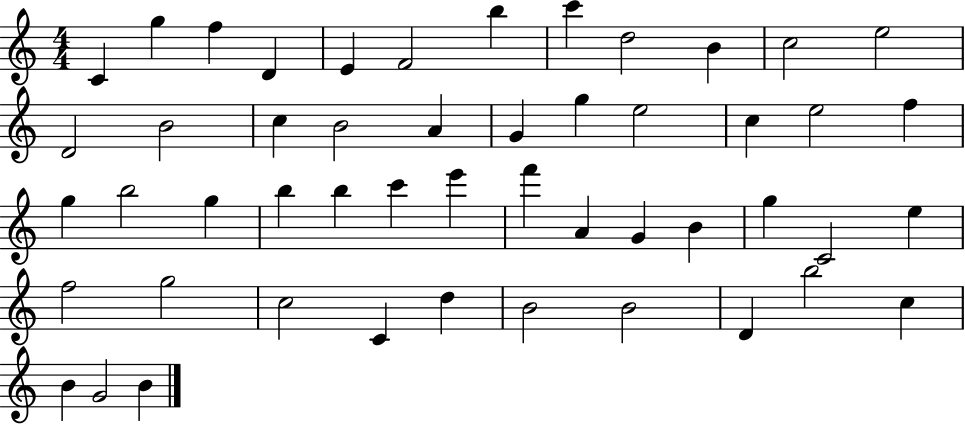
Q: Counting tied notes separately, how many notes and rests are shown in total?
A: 50